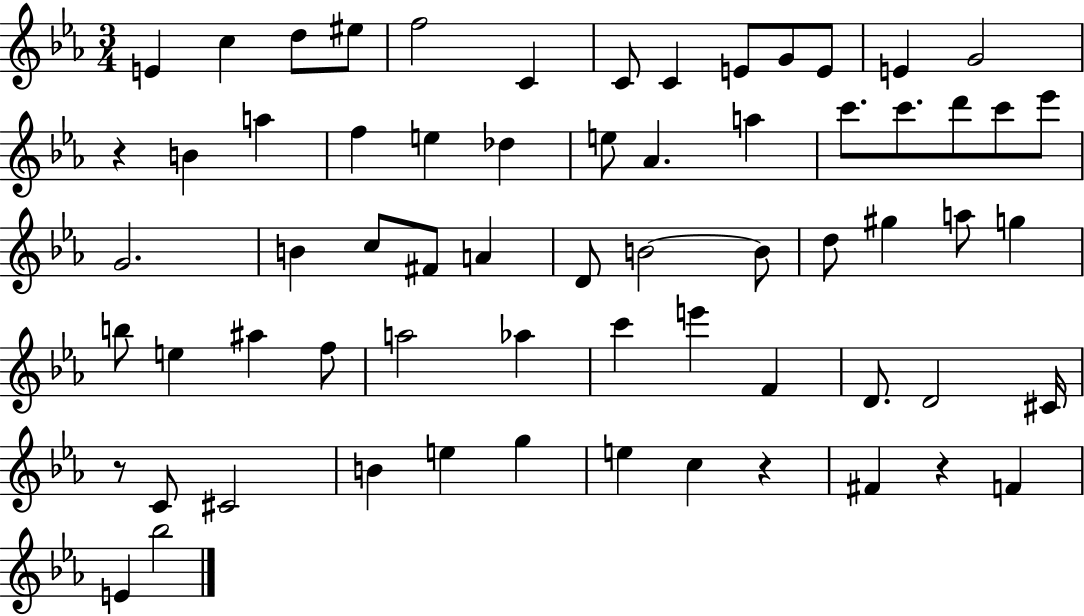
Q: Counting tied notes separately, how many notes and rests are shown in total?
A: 65